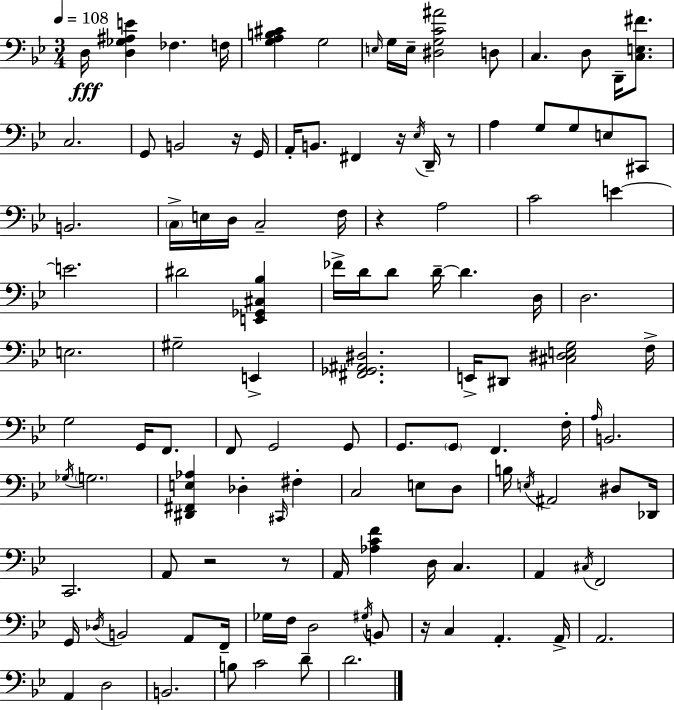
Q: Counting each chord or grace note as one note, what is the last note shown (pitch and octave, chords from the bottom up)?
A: D4